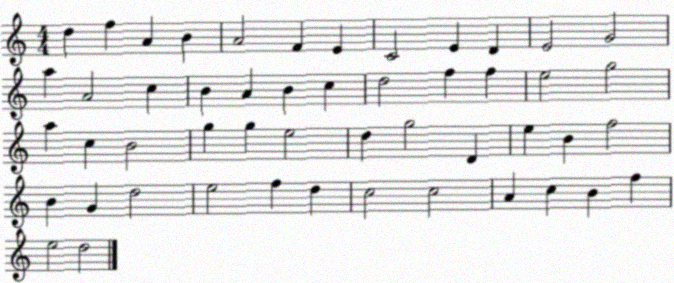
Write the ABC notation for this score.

X:1
T:
M:4/4
L:1/8
K:C
d2 f2 A2 B2 | A4 F2 E2 | C4 E2 D2 | E4 G4 |
a2 A4 c2 | B2 A2 B2 c2 | d4 f2 f2 | e4 g4 |
a2 c2 B4 | g2 g2 e4 | d2 g4 D2 | e2 B2 f4 |
B2 G2 d4 | e4 f2 d2 | c4 c4 | A2 c2 B2 f2 |
e4 d4 |]